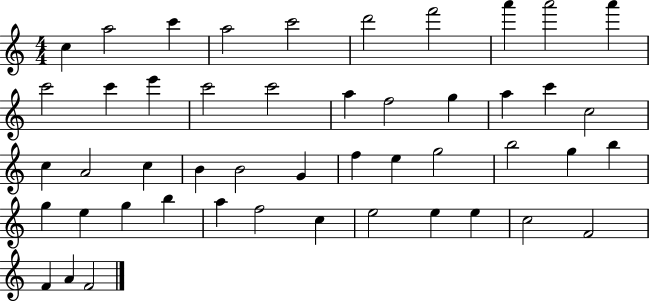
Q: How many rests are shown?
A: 0